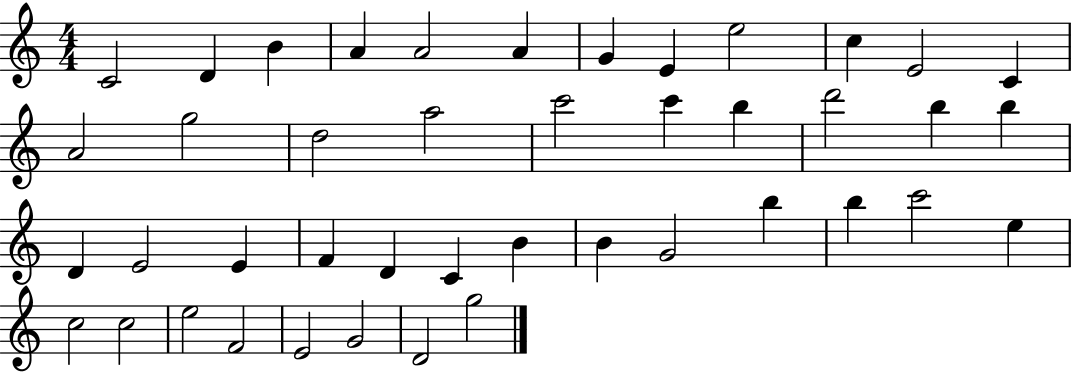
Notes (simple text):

C4/h D4/q B4/q A4/q A4/h A4/q G4/q E4/q E5/h C5/q E4/h C4/q A4/h G5/h D5/h A5/h C6/h C6/q B5/q D6/h B5/q B5/q D4/q E4/h E4/q F4/q D4/q C4/q B4/q B4/q G4/h B5/q B5/q C6/h E5/q C5/h C5/h E5/h F4/h E4/h G4/h D4/h G5/h